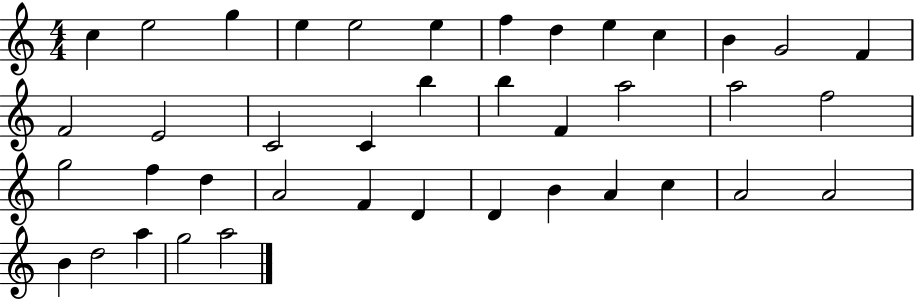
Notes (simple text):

C5/q E5/h G5/q E5/q E5/h E5/q F5/q D5/q E5/q C5/q B4/q G4/h F4/q F4/h E4/h C4/h C4/q B5/q B5/q F4/q A5/h A5/h F5/h G5/h F5/q D5/q A4/h F4/q D4/q D4/q B4/q A4/q C5/q A4/h A4/h B4/q D5/h A5/q G5/h A5/h